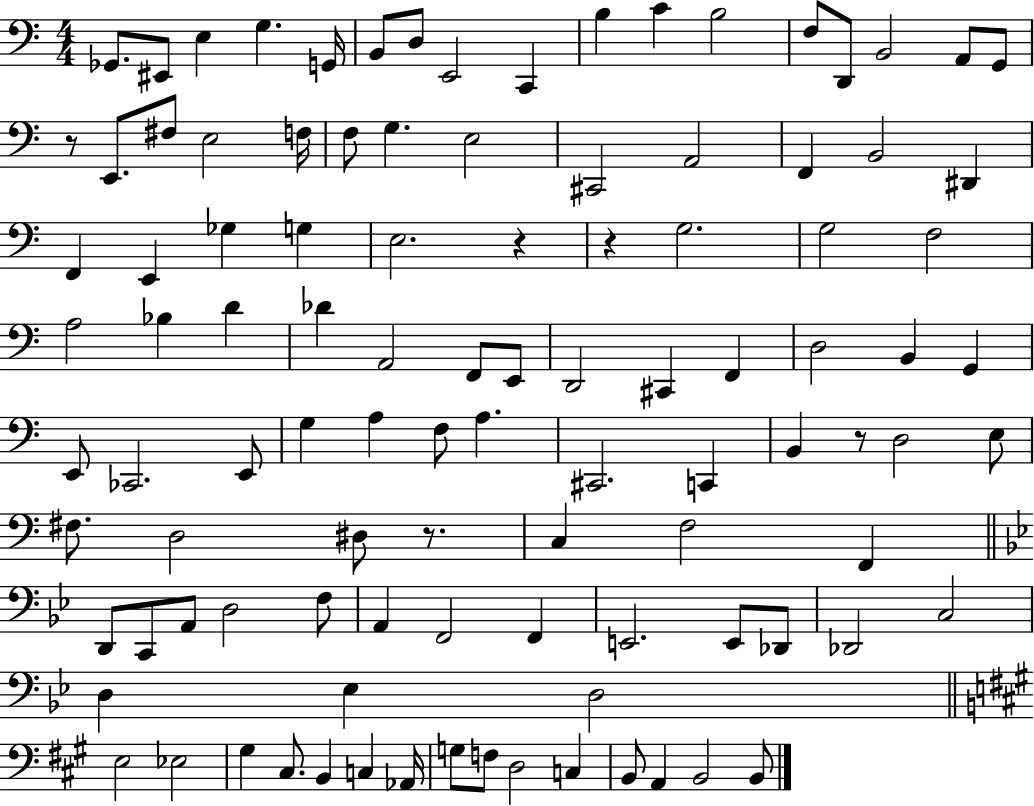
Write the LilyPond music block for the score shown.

{
  \clef bass
  \numericTimeSignature
  \time 4/4
  \key c \major
  ges,8. eis,8 e4 g4. g,16 | b,8 d8 e,2 c,4 | b4 c'4 b2 | f8 d,8 b,2 a,8 g,8 | \break r8 e,8. fis8 e2 f16 | f8 g4. e2 | cis,2 a,2 | f,4 b,2 dis,4 | \break f,4 e,4 ges4 g4 | e2. r4 | r4 g2. | g2 f2 | \break a2 bes4 d'4 | des'4 a,2 f,8 e,8 | d,2 cis,4 f,4 | d2 b,4 g,4 | \break e,8 ces,2. e,8 | g4 a4 f8 a4. | cis,2. c,4 | b,4 r8 d2 e8 | \break fis8. d2 dis8 r8. | c4 f2 f,4 | \bar "||" \break \key bes \major d,8 c,8 a,8 d2 f8 | a,4 f,2 f,4 | e,2. e,8 des,8 | des,2 c2 | \break d4 ees4 d2 | \bar "||" \break \key a \major e2 ees2 | gis4 cis8. b,4 c4 aes,16 | g8 f8 d2 c4 | b,8 a,4 b,2 b,8 | \break \bar "|."
}